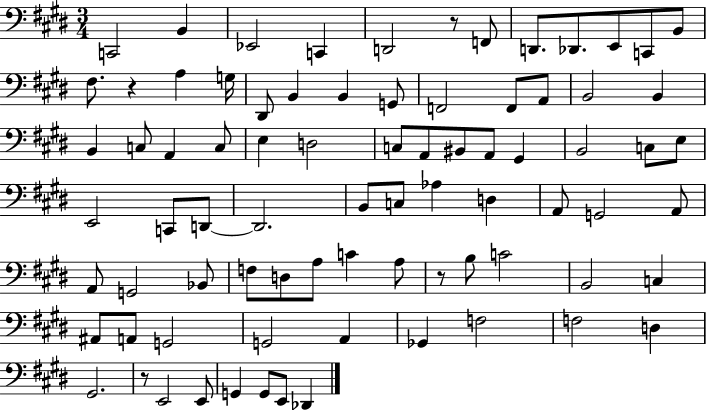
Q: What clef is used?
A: bass